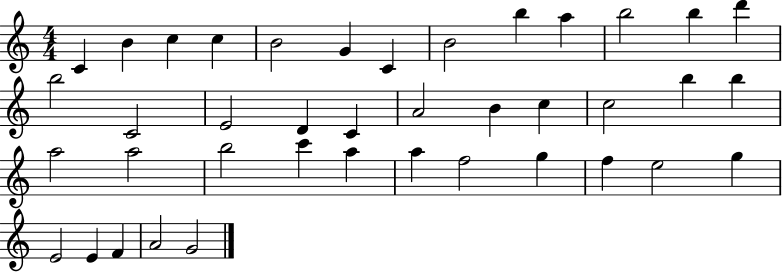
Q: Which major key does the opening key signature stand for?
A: C major